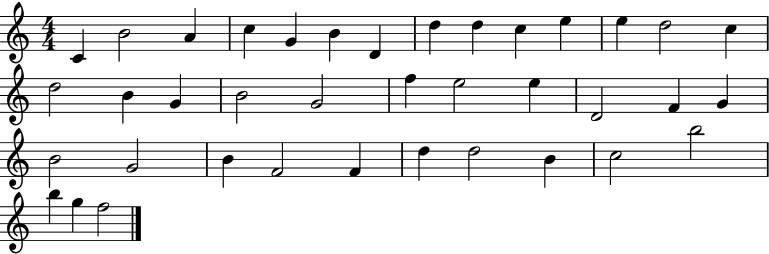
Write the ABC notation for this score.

X:1
T:
M:4/4
L:1/8
K:C
C2 B4 A2 | c2 G2 B2 D2 | d2 d2 c2 e2 | e2 d4 c2 |
d4 B2 G2 | B4 G4 | f2 e4 e2 | D4 F2 G2 |
B4 G4 | B2 F4 F2 | d2 d4 B2 | c4 b4 |
b2 g2 f4 |]